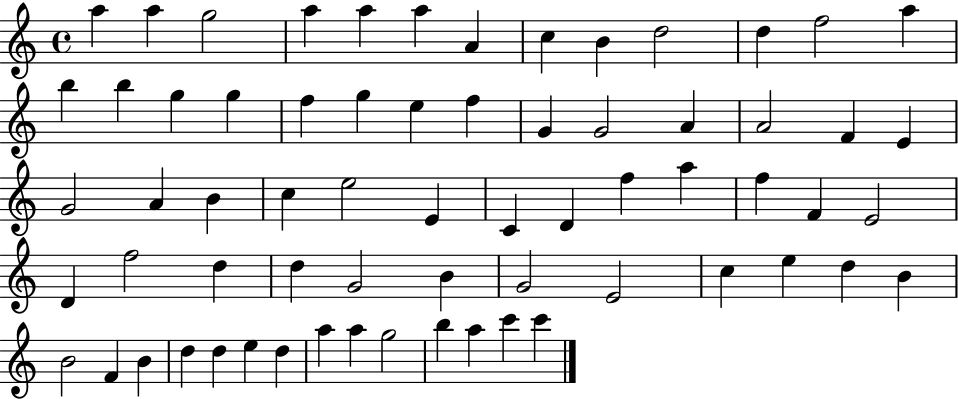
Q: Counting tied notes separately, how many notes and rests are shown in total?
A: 66